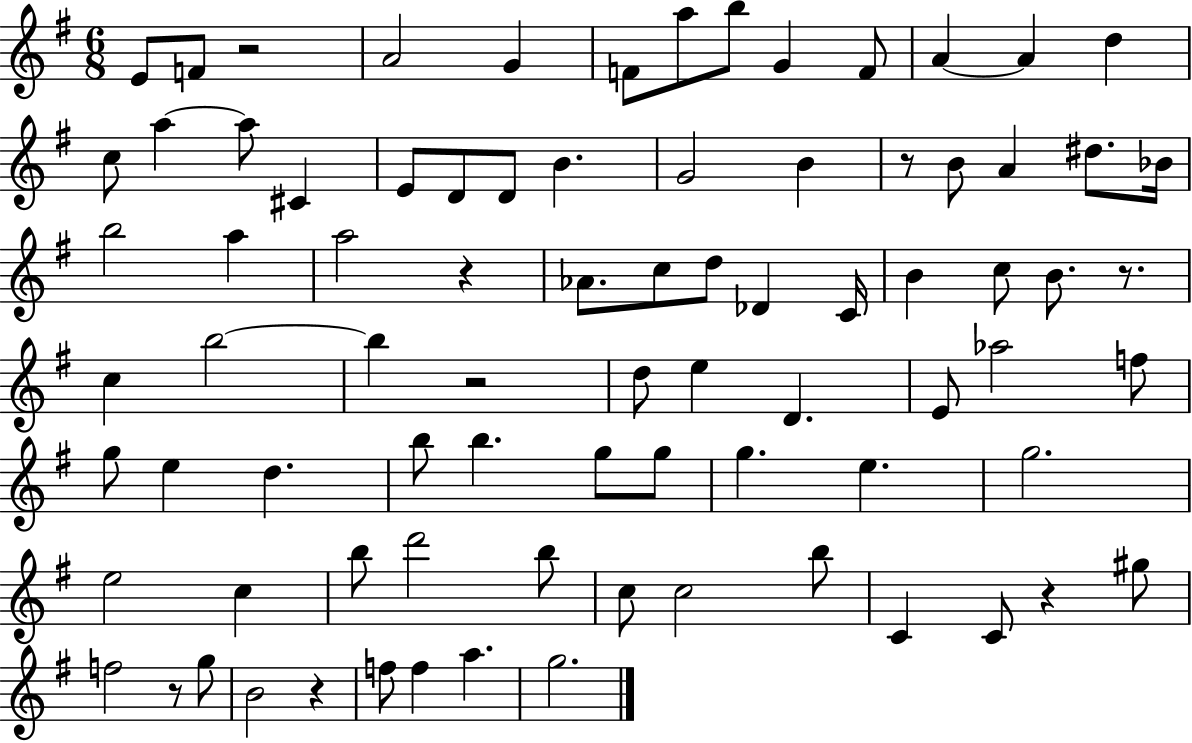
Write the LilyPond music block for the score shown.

{
  \clef treble
  \numericTimeSignature
  \time 6/8
  \key g \major
  e'8 f'8 r2 | a'2 g'4 | f'8 a''8 b''8 g'4 f'8 | a'4~ a'4 d''4 | \break c''8 a''4~ a''8 cis'4 | e'8 d'8 d'8 b'4. | g'2 b'4 | r8 b'8 a'4 dis''8. bes'16 | \break b''2 a''4 | a''2 r4 | aes'8. c''8 d''8 des'4 c'16 | b'4 c''8 b'8. r8. | \break c''4 b''2~ | b''4 r2 | d''8 e''4 d'4. | e'8 aes''2 f''8 | \break g''8 e''4 d''4. | b''8 b''4. g''8 g''8 | g''4. e''4. | g''2. | \break e''2 c''4 | b''8 d'''2 b''8 | c''8 c''2 b''8 | c'4 c'8 r4 gis''8 | \break f''2 r8 g''8 | b'2 r4 | f''8 f''4 a''4. | g''2. | \break \bar "|."
}